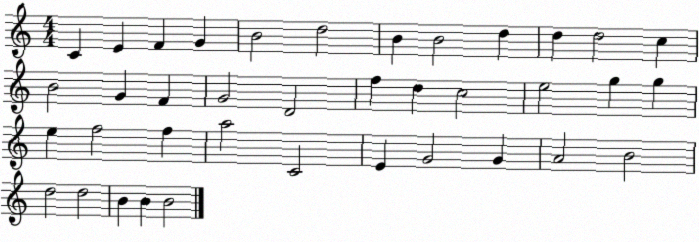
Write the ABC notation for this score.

X:1
T:
M:4/4
L:1/8
K:C
C2 E2 F2 G2 | B4 d4 | B2 B4 d2 | d2 d4 c2 |
B4 G2 F2 | G4 D4 | f2 d2 c4 | e4 g2 g2 |
e2 f4 f2 | a4 C4 | E2 G4 G2 | A4 B4 |
d4 d4 | B2 B2 B4 |]